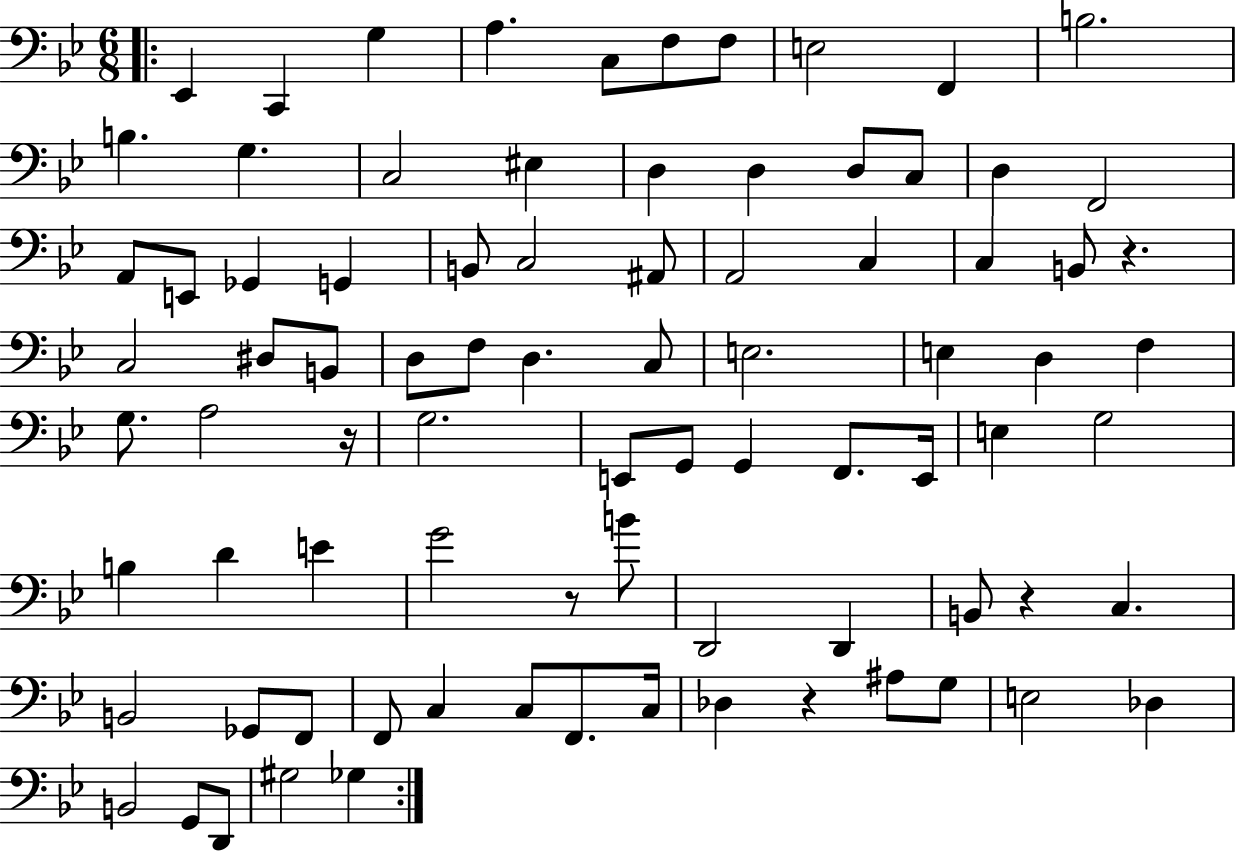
{
  \clef bass
  \numericTimeSignature
  \time 6/8
  \key bes \major
  \repeat volta 2 { \bar ".|:" ees,4 c,4 g4 | a4. c8 f8 f8 | e2 f,4 | b2. | \break b4. g4. | c2 eis4 | d4 d4 d8 c8 | d4 f,2 | \break a,8 e,8 ges,4 g,4 | b,8 c2 ais,8 | a,2 c4 | c4 b,8 r4. | \break c2 dis8 b,8 | d8 f8 d4. c8 | e2. | e4 d4 f4 | \break g8. a2 r16 | g2. | e,8 g,8 g,4 f,8. e,16 | e4 g2 | \break b4 d'4 e'4 | g'2 r8 b'8 | d,2 d,4 | b,8 r4 c4. | \break b,2 ges,8 f,8 | f,8 c4 c8 f,8. c16 | des4 r4 ais8 g8 | e2 des4 | \break b,2 g,8 d,8 | gis2 ges4 | }
}